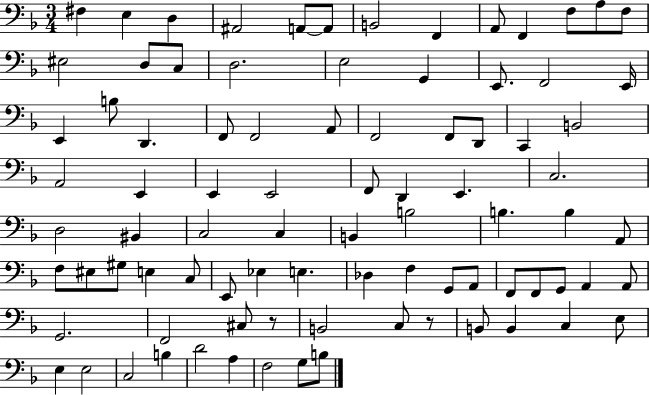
F#3/q E3/q D3/q A#2/h A2/e A2/e B2/h F2/q A2/e F2/q F3/e A3/e F3/e E#3/h D3/e C3/e D3/h. E3/h G2/q E2/e. F2/h E2/s E2/q B3/e D2/q. F2/e F2/h A2/e F2/h F2/e D2/e C2/q B2/h A2/h E2/q E2/q E2/h F2/e D2/q E2/q. C3/h. D3/h B#2/q C3/h C3/q B2/q B3/h B3/q. B3/q A2/e F3/e E#3/e G#3/e E3/q C3/e E2/e Eb3/q E3/q. Db3/q F3/q G2/e A2/e F2/e F2/e G2/e A2/q A2/e G2/h. F2/h C#3/e R/e B2/h C3/e R/e B2/e B2/q C3/q E3/e E3/q E3/h C3/h B3/q D4/h A3/q F3/h G3/e B3/e